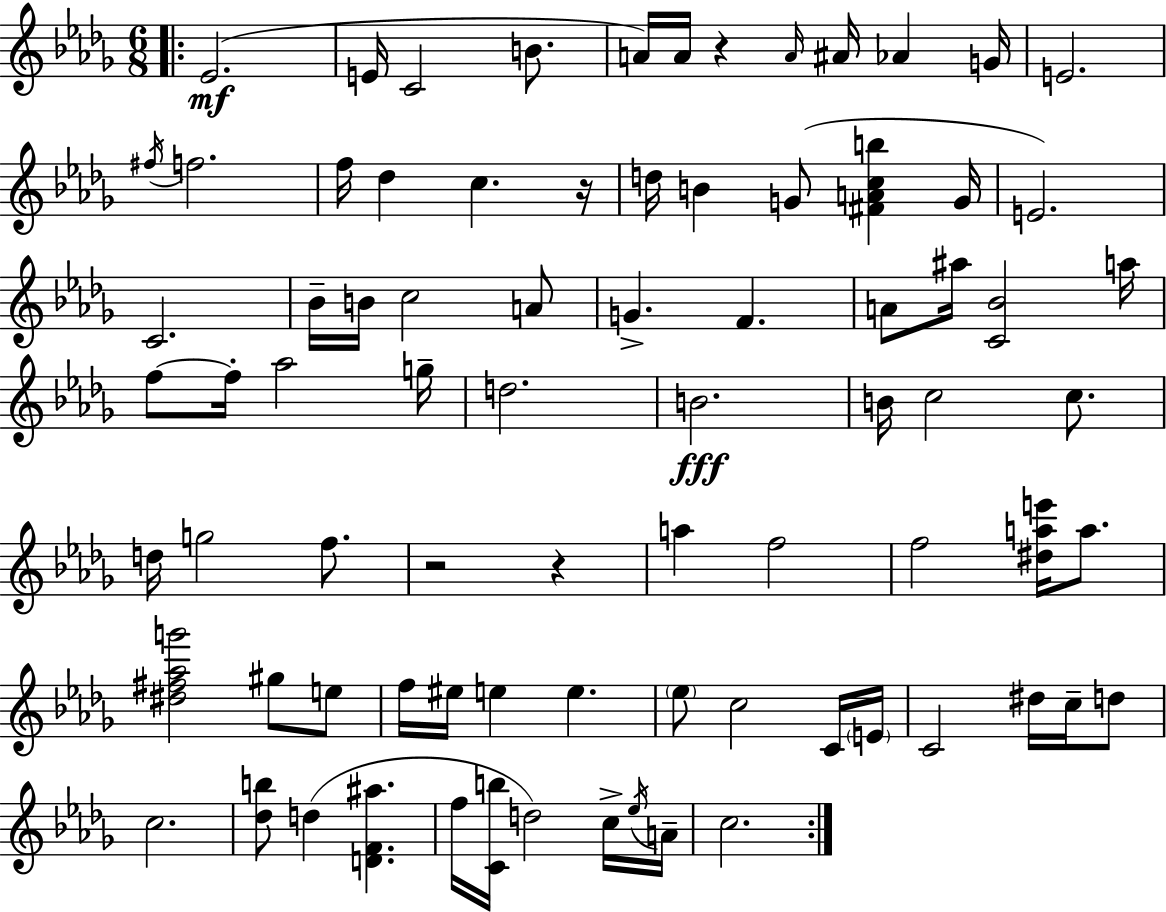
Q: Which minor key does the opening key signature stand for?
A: Bb minor